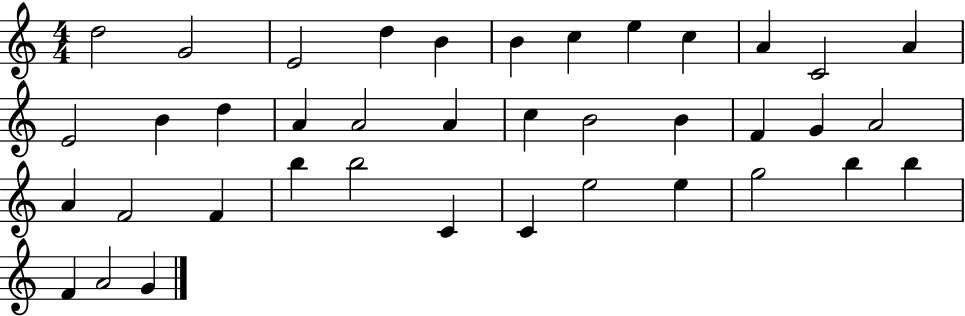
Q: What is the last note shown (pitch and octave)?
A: G4